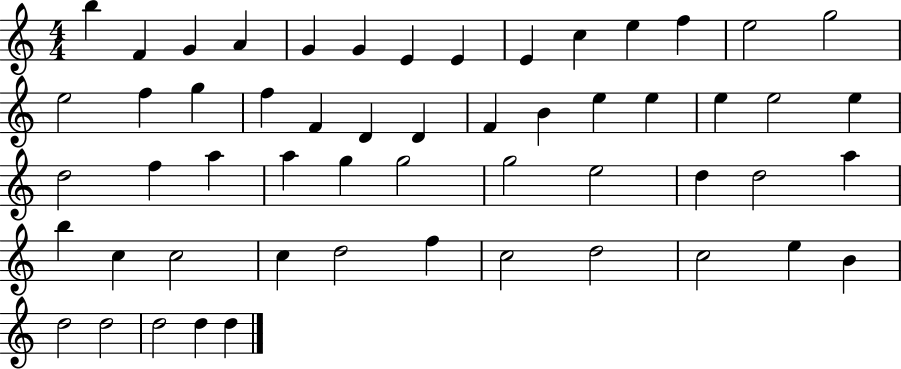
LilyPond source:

{
  \clef treble
  \numericTimeSignature
  \time 4/4
  \key c \major
  b''4 f'4 g'4 a'4 | g'4 g'4 e'4 e'4 | e'4 c''4 e''4 f''4 | e''2 g''2 | \break e''2 f''4 g''4 | f''4 f'4 d'4 d'4 | f'4 b'4 e''4 e''4 | e''4 e''2 e''4 | \break d''2 f''4 a''4 | a''4 g''4 g''2 | g''2 e''2 | d''4 d''2 a''4 | \break b''4 c''4 c''2 | c''4 d''2 f''4 | c''2 d''2 | c''2 e''4 b'4 | \break d''2 d''2 | d''2 d''4 d''4 | \bar "|."
}